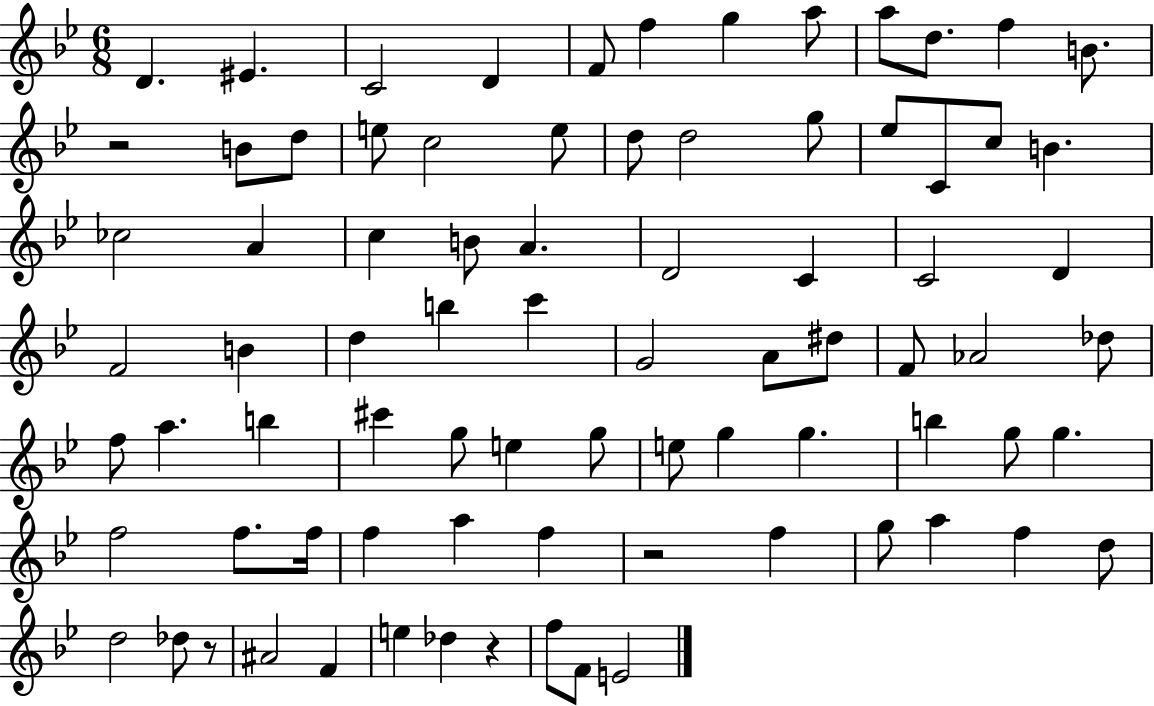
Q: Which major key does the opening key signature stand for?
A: Bb major